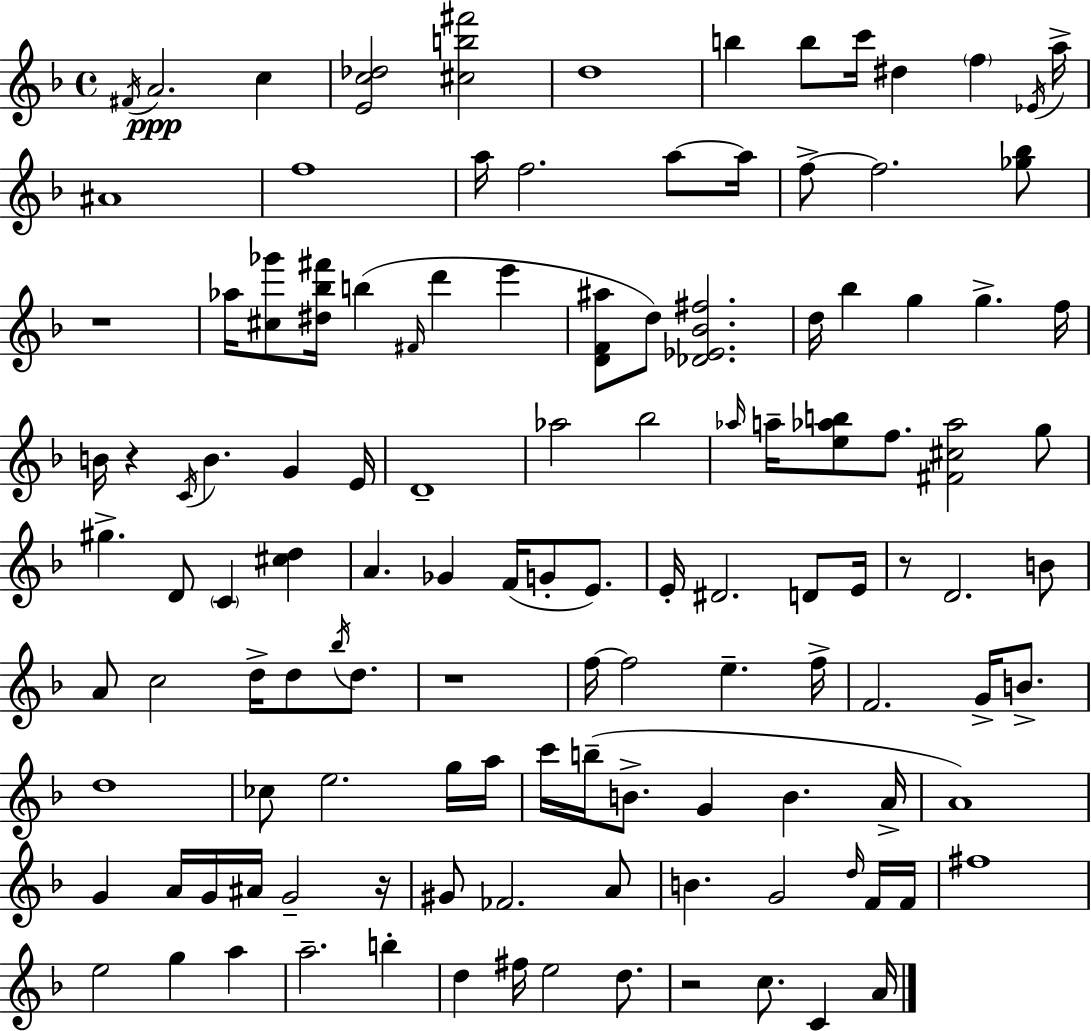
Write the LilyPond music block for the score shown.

{
  \clef treble
  \time 4/4
  \defaultTimeSignature
  \key f \major
  \acciaccatura { fis'16 }\ppp a'2. c''4 | <e' c'' des''>2 <cis'' b'' fis'''>2 | d''1 | b''4 b''8 c'''16 dis''4 \parenthesize f''4 \acciaccatura { ees'16 } a''16-> | \break ais'1 | f''1 | a''16 f''2. a''8~ a''16 | f''8->~ f''2. <ges'' bes''>8 | \break r1 | aes''16 <cis'' ges'''>8 <dis'' bes'' fis'''>16 b''4( \grace { fis'16 } d'''4 e'''4 | <d' f' ais''>8 d''8) <des' ees' bes' fis''>2. | d''16 bes''4 g''4 g''4.-> f''16 | \break b'16 r4 \acciaccatura { c'16 } b'4. g'4 e'16 | d'1-- | aes''2 bes''2 | \grace { aes''16 } a''16-- <e'' aes'' b''>8 f''8. <fis' cis'' aes''>2 g''8 | \break gis''4.-> d'8 \parenthesize c'4 <cis'' d''>4 | a'4. ges'4 f'16( g'8-. e'8.) | e'16-. dis'2. d'8 e'16 | r8 d'2. b'8 | \break a'8 c''2 d''16-> d''8 \acciaccatura { bes''16 } d''8. | r1 | f''16~ f''2 e''4.-- f''16-> | f'2. g'16-> b'8.-> | \break d''1 | ces''8 e''2. g''16 a''16 | c'''16 b''16--( b'8.-> g'4 b'4. a'16-> | a'1) | \break g'4 a'16 g'16 ais'16 g'2-- r16 | gis'8 fes'2. a'8 | b'4. g'2 \grace { d''16 } f'16 f'16 | fis''1 | \break e''2 g''4 a''4 | a''2.-- b''4-. | d''4 fis''16 e''2 d''8. | r2 c''8. c'4 a'16 | \break \bar "|."
}